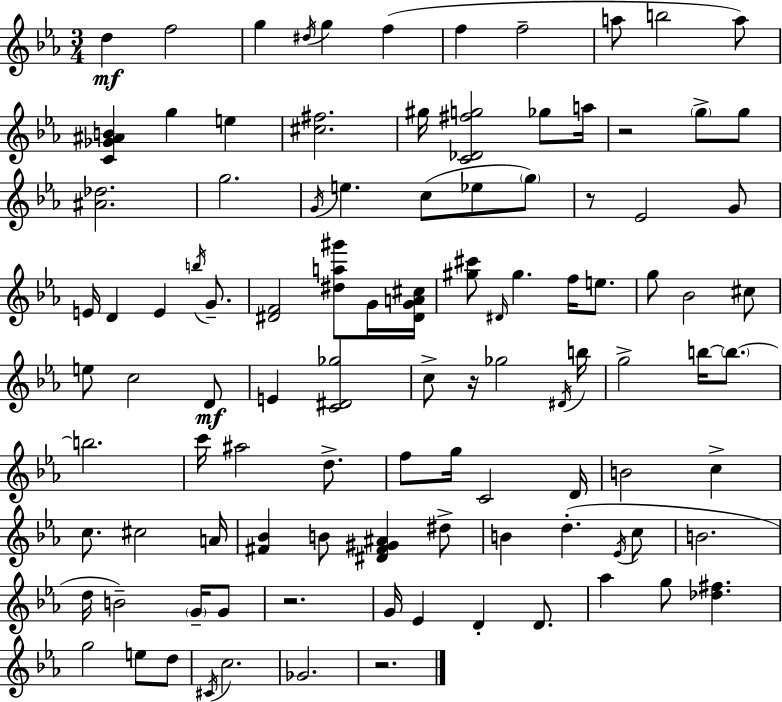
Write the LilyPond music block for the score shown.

{
  \clef treble
  \numericTimeSignature
  \time 3/4
  \key ees \major
  d''4\mf f''2 | g''4 \acciaccatura { dis''16 } g''4 f''4( | f''4 f''2-- | a''8 b''2 a''8) | \break <c' ges' ais' b'>4 g''4 e''4 | <cis'' fis''>2. | gis''16 <c' des' fis'' g''>2 ges''8 a''16 | r2 \parenthesize g''8-> g''8 | \break <ais' des''>2. | g''2. | \acciaccatura { g'16 } e''4. c''8( ees''8 \parenthesize g''8) | r8 ees'2 g'8 | \break e'16 d'4 e'4 \acciaccatura { b''16 } g'8.-- | <dis' f'>2 <dis'' a'' gis'''>8 g'16 <dis' g' a' cis''>16 | <gis'' cis'''>8 \grace { dis'16 } gis''4. f''16 e''8. | g''8 bes'2 cis''8 | \break e''8 c''2 d'8\mf | e'4 <c' dis' ges''>2 | c''8-> r16 ges''2 \acciaccatura { dis'16 } b''16 | g''2-> b''16~ \parenthesize b''8.~ | \break b''2. | c'''16 ais''2 d''8.-> | f''8 g''16 c'2 d'16 | b'2 c''4-> | \break c''8. cis''2 a'16 | <fis' bes'>4 b'8 <dis' fis' gis' ais'>4 dis''8-> | b'4 d''4.-.( \acciaccatura { ees'16 } c''8 | b'2. | \break d''16 b'2--) \parenthesize g'16-- g'8 | r2. | g'16 ees'4 d'4-. d'8. | aes''4 g''8 <des'' fis''>4. | \break g''2 e''8 d''8 | \acciaccatura { cis'16 } c''2. | ges'2. | r2. | \break \bar "|."
}